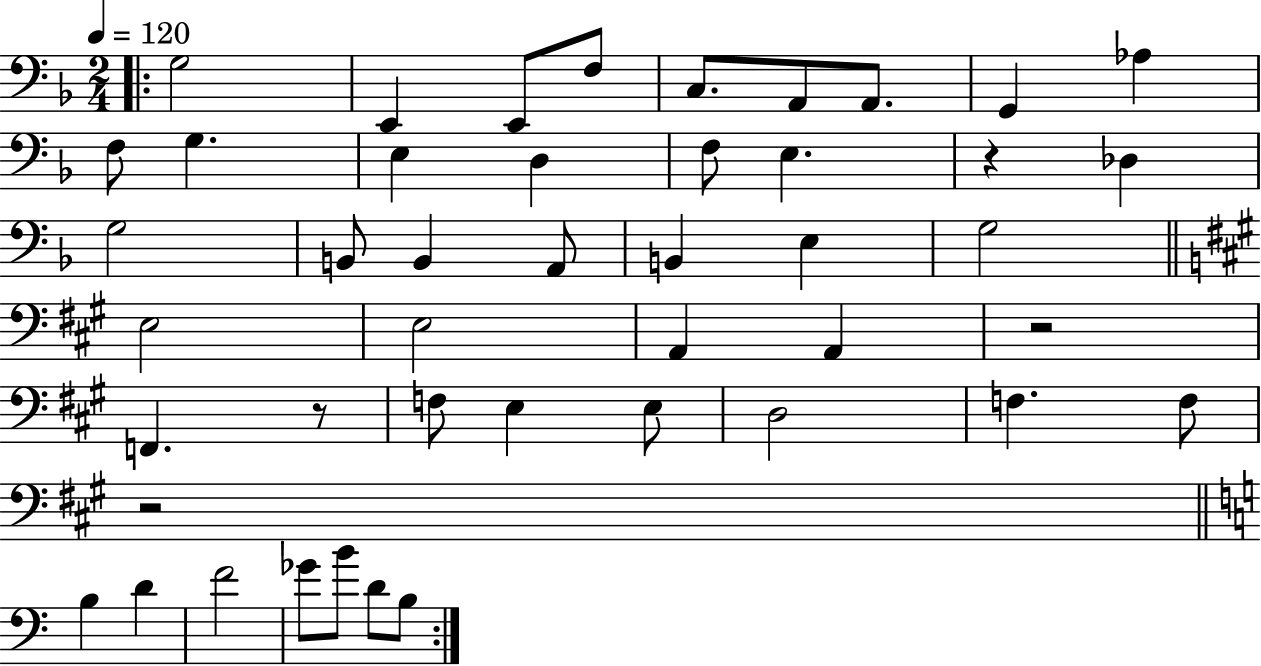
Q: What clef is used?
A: bass